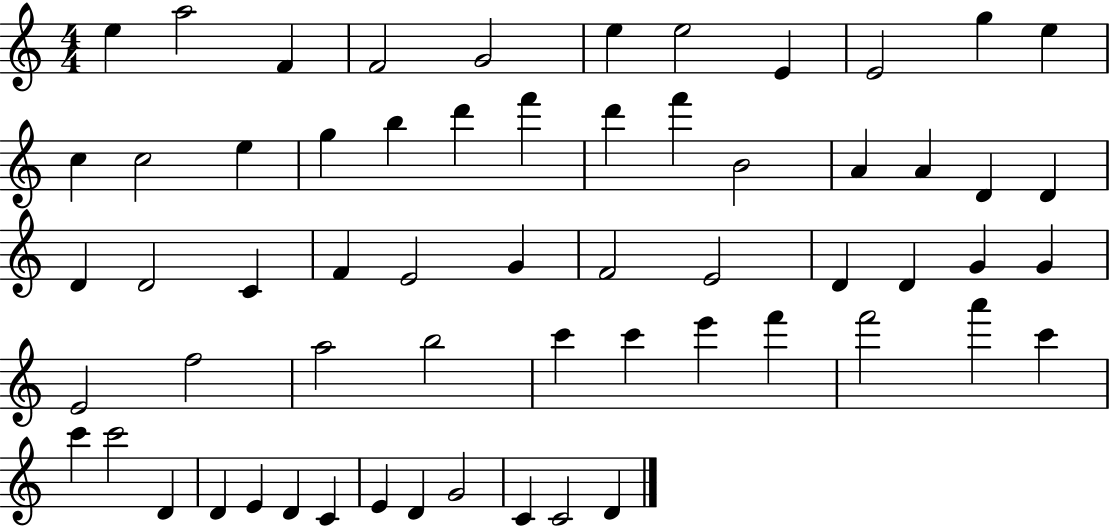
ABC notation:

X:1
T:
M:4/4
L:1/8
K:C
e2 a4 F2 | F4 G4 | e2 e4 E2 | E4 g2 e2 |
c2 c4 e2 | g2 b2 d'2 f'2 | d'2 f'2 B4 | A2 A2 D2 D2 |
D2 D4 C2 | F2 E4 G2 | F4 E4 | D2 D2 G2 G2 |
E4 f4 | a4 b4 | c'2 c'2 e'2 f'2 | f'4 a'2 c'2 |
c'2 c'4 D2 | D2 E2 D2 C2 | E2 D2 G4 | C2 C4 D2 |]